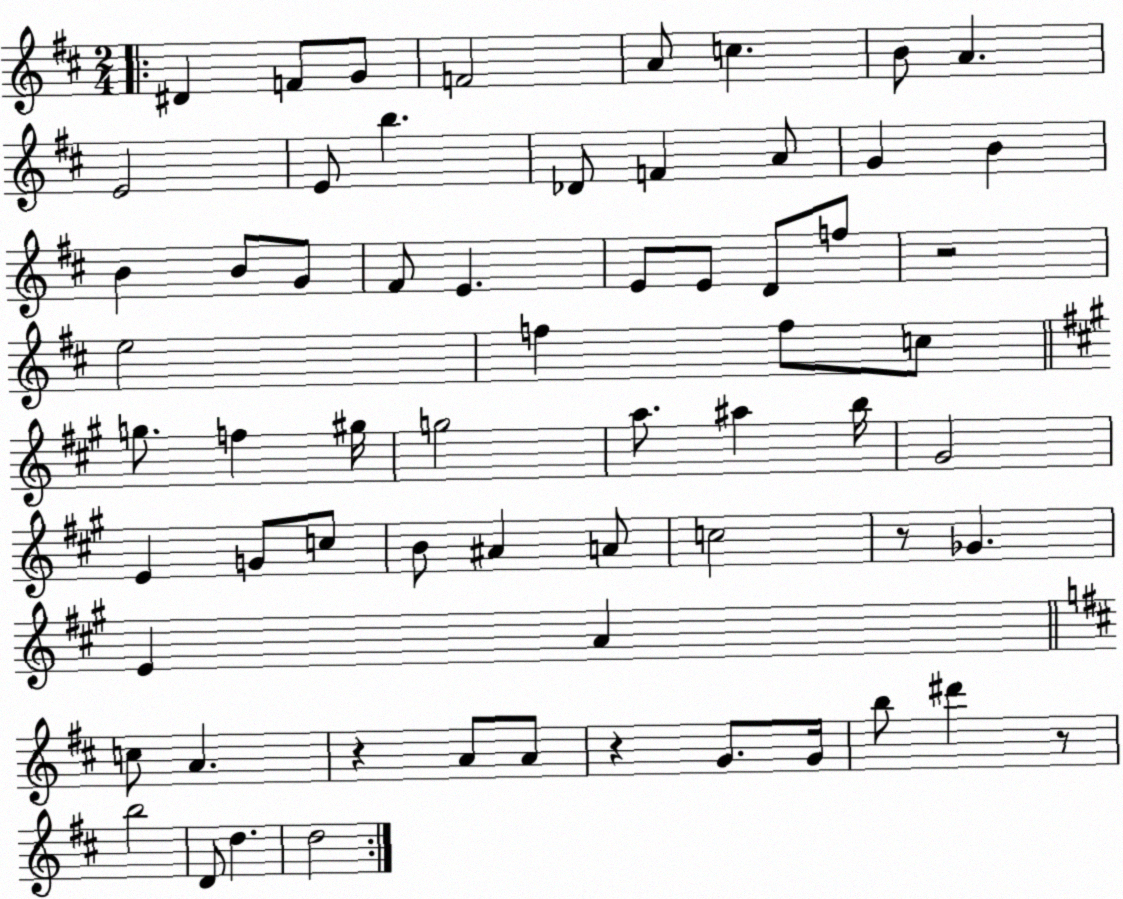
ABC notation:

X:1
T:
M:2/4
L:1/8
K:D
|: ^D2 =F G | =F4 | A =c3 | B A3 |
E4 | E b3 | _D =F2 A | G2 B2 |
B2 B G | F E3 | E E D =f | z4 |
e4 | =f2 =f =c ||
K:A
=g3/2 =f2 ^g/2 | =g4 | a3/2 ^a2 b/2 | G4 |
E2 =G =c | B ^A2 =A | =c4 | z _G3 |
E2 A2 ||
K:D
=c A3 | z2 A A | z2 G3/2 G/2 | b ^d'2 z |
b4 | D d3 | d4 :|